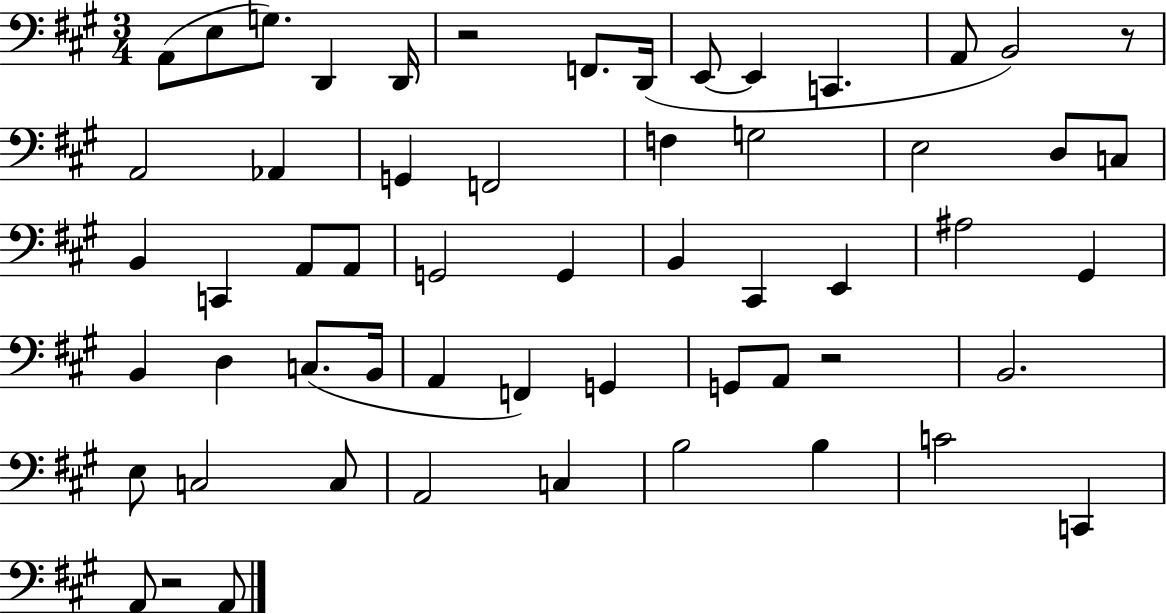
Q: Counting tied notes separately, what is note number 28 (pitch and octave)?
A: B2